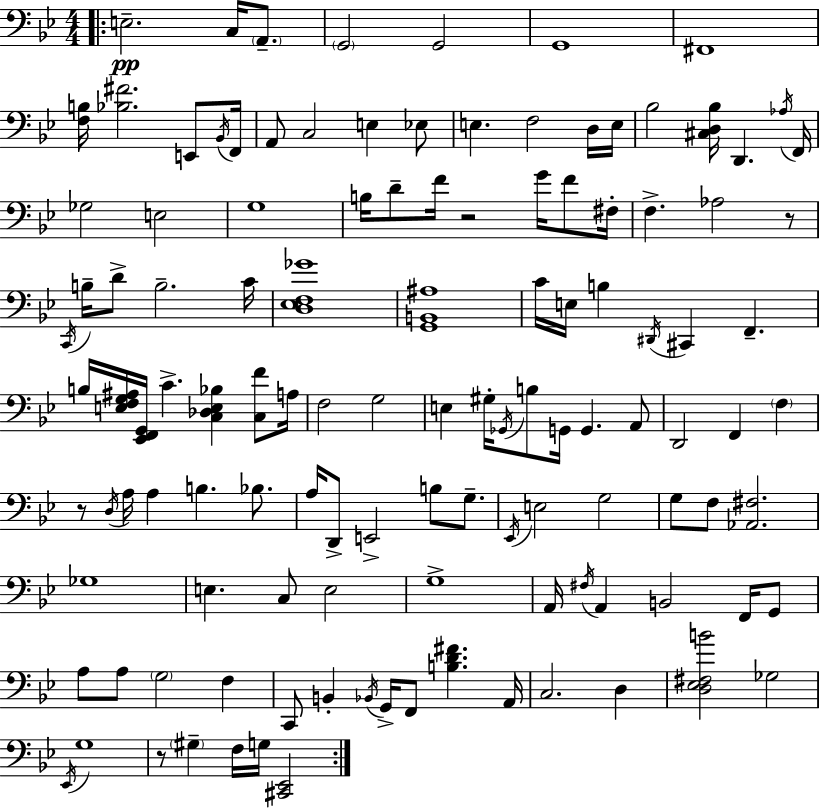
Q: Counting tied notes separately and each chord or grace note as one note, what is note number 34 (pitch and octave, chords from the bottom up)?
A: F#3